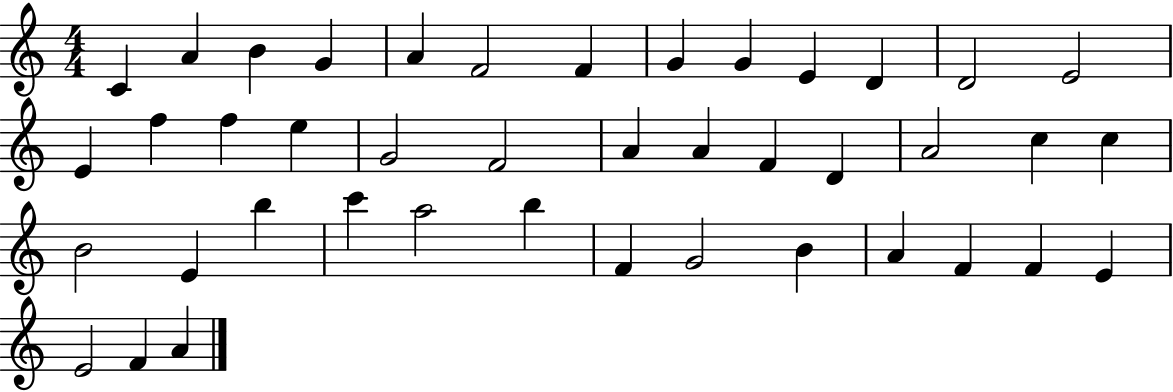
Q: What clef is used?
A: treble